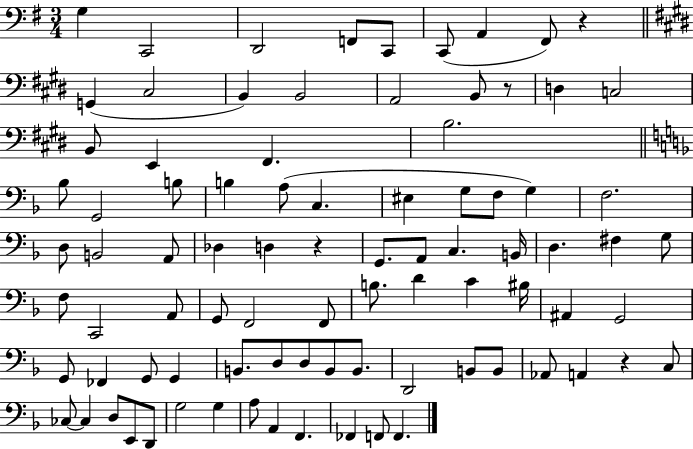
G3/q C2/h D2/h F2/e C2/e C2/e A2/q F#2/e R/q G2/q C#3/h B2/q B2/h A2/h B2/e R/e D3/q C3/h B2/e E2/q F#2/q. B3/h. Bb3/e G2/h B3/e B3/q A3/e C3/q. E#3/q G3/e F3/e G3/q F3/h. D3/e B2/h A2/e Db3/q D3/q R/q G2/e. A2/e C3/q. B2/s D3/q. F#3/q G3/e F3/e C2/h A2/e G2/e F2/h F2/e B3/e. D4/q C4/q B#3/s A#2/q G2/h G2/e Fb2/q G2/e G2/q B2/e. D3/e D3/e B2/e B2/e. D2/h B2/e B2/e Ab2/e A2/q R/q C3/e Cb3/e Cb3/q D3/e E2/e D2/e G3/h G3/q A3/e A2/q F2/q. Fb2/q F2/e F2/q.